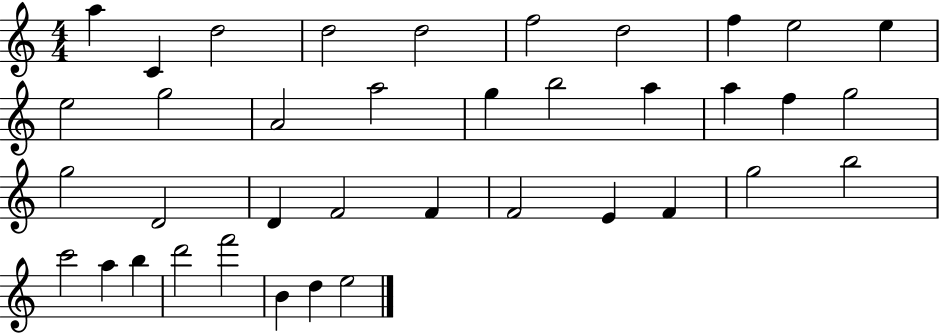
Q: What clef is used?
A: treble